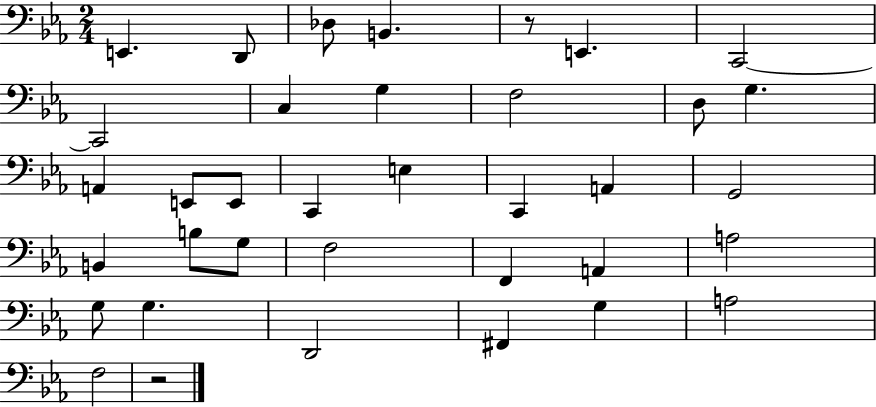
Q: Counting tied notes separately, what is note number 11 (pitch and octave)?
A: D3